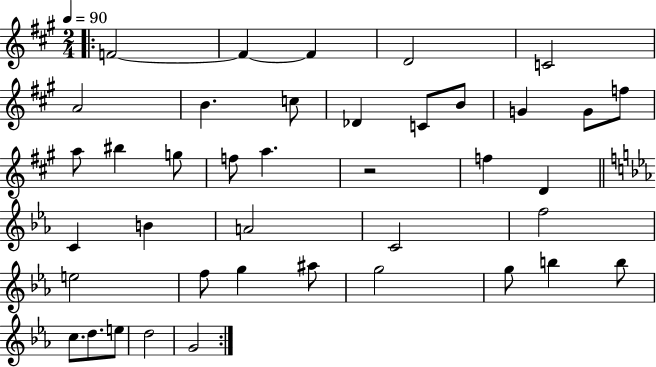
{
  \clef treble
  \numericTimeSignature
  \time 2/4
  \key a \major
  \tempo 4 = 90
  \repeat volta 2 { \bar ".|:" f'2~ | f'4~ f'4 | d'2 | c'2 | \break a'2 | b'4. c''8 | des'4 c'8 b'8 | g'4 g'8 f''8 | \break a''8 bis''4 g''8 | f''8 a''4. | r2 | f''4 d'4 | \break \bar "||" \break \key c \minor c'4 b'4 | a'2 | c'2 | f''2 | \break e''2 | f''8 g''4 ais''8 | g''2 | g''8 b''4 b''8 | \break c''8. d''8. e''8 | d''2 | g'2 | }
}